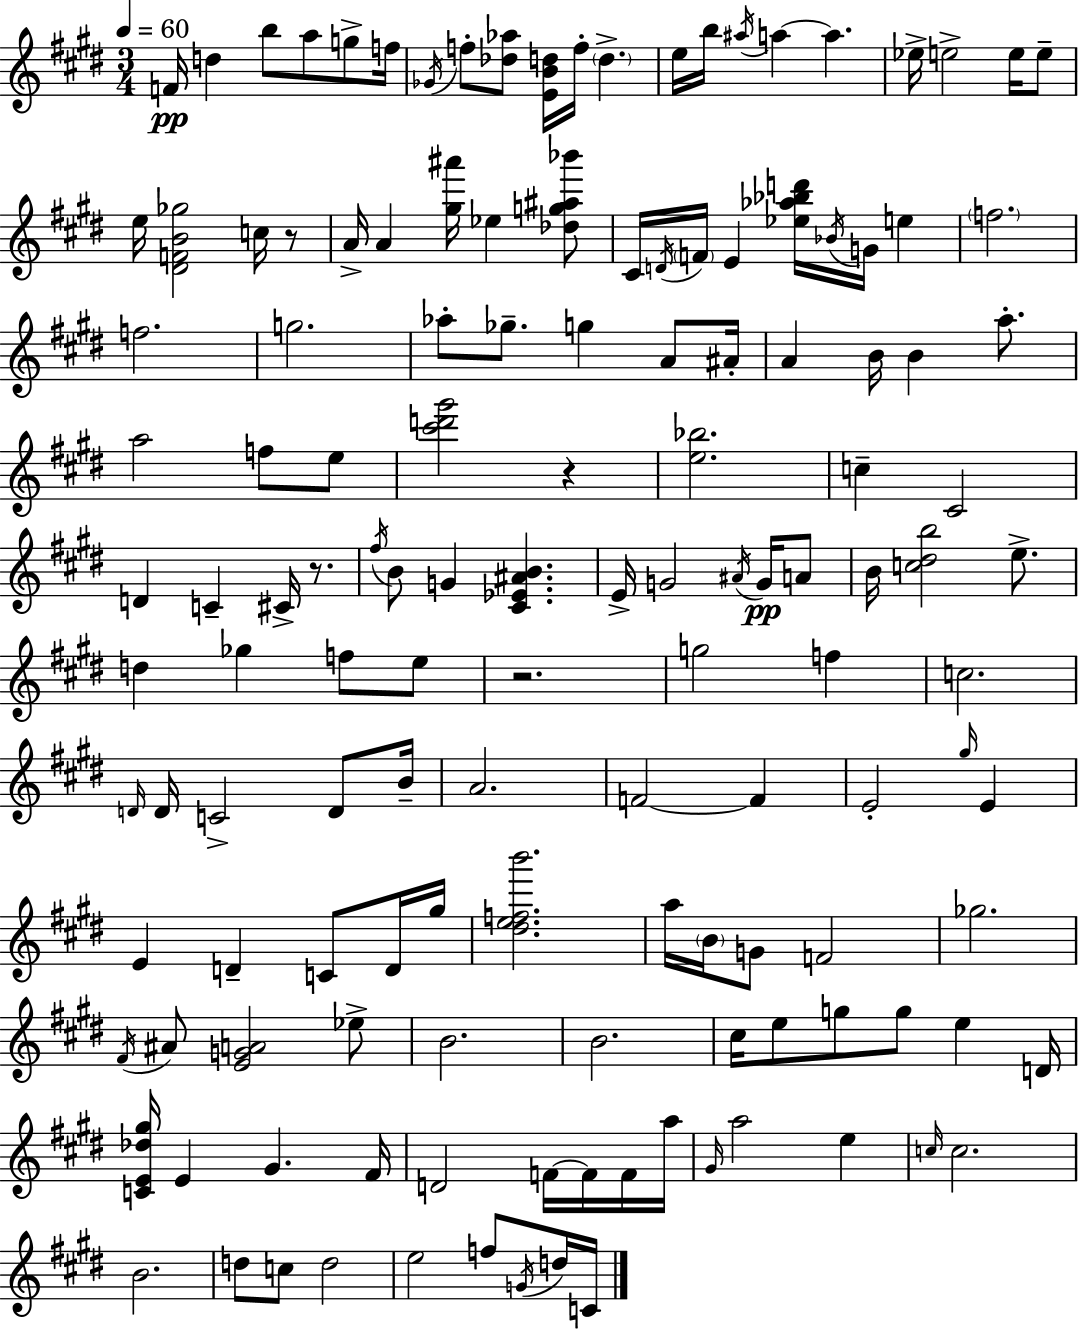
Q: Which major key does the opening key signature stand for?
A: E major